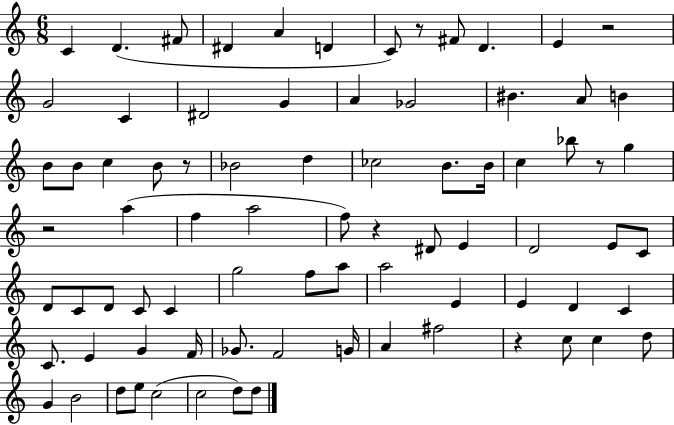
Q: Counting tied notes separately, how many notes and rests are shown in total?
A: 80